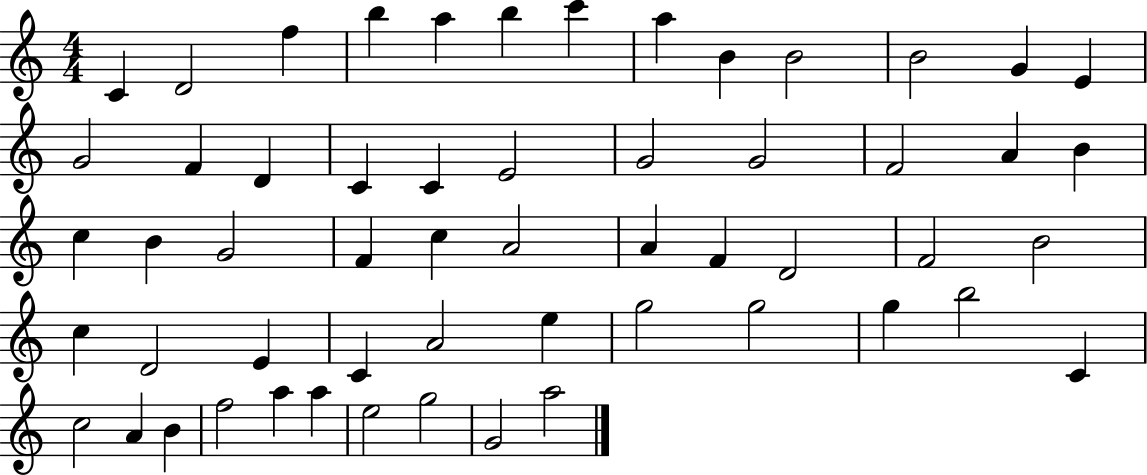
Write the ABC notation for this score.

X:1
T:
M:4/4
L:1/8
K:C
C2 D4 f2 | b2 a2 b2 c'2 | a2 B2 B4 | B4 G2 E2 |
G4 F2 D2 | C2 C2 E4 | G4 G4 | F4 A2 B2 |
c2 B2 G4 | F2 c2 A4 | A2 F2 D4 | F4 B4 |
c2 D4 E2 | C2 A4 e2 | g4 g4 | g2 b4 C2 |
c4 A2 B2 | f4 a2 a2 | e4 g4 | G4 a4 |]